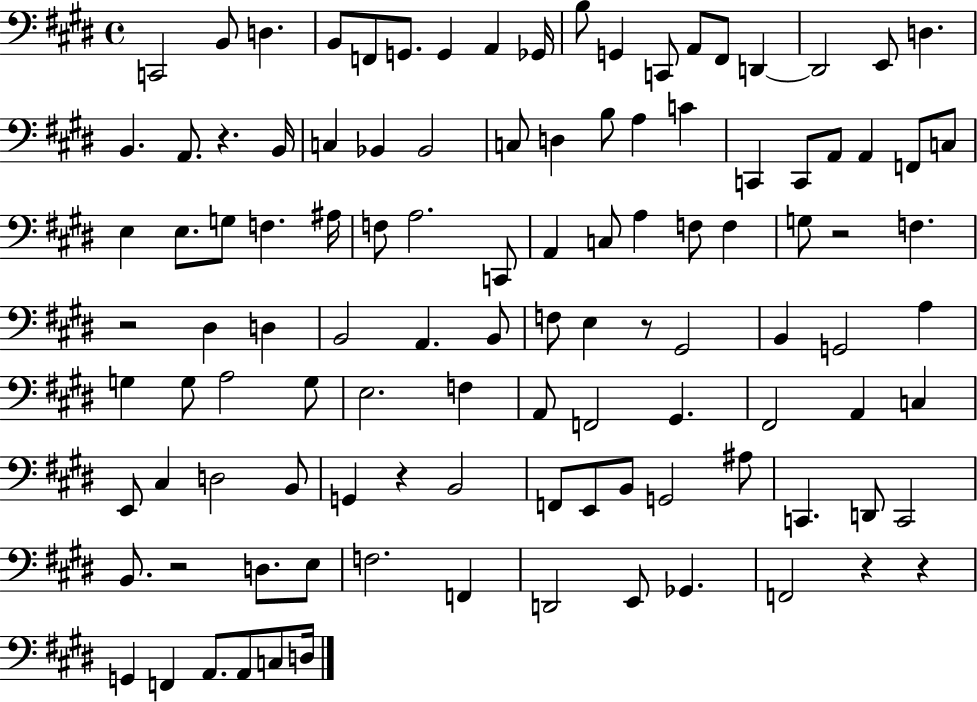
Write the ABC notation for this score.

X:1
T:
M:C
L:1/8
K:E clef=bass
=C,,4 B,, =D,3 | B,, =F,, =G,,3/2 =G,,2 A,,2 _G,,/2 | B, =G,,2 =C,, A,, F,, =D,,2- | =D,,4 E,, =D,3 |
B,,3 A,,3/2 z3 B,,/2 | =C,2 _B,,2 _B,,4 | =C, =D,2 B, A,2 =C2 | =C,,2 =C,, A,, A,,2 =F,, =C, |
E,2 E,3/2 =G, =F,3 ^A,/2 | =F, A,6 =C,, | A,,2 =C, A,2 =F, =F,2 | =G, z4 =F,3 |
z4 D,2 =D,2 | B,,4 A,,3 B,, | =F, E,2 z G,,4 | B,,2 =G,,4 A,2 |
=G,2 =G, A,4 =G, | E,6 =F,2 | A,, =F,,4 G,,3 | F,,4 A,,2 =C,2 |
E,, C,2 =D,4 B,, | =G,,2 z2 B,,4 | =F,, E,, B,, =G,,4 ^A, | =C,,3 =D,, =C,,4 |
B,,3/2 z4 =D,3/2 E, | =F,6 =F,,2 | =D,,4 E,, _G,,3 | =F,,4 z2 z2 |
=G,,2 =F,,2 A,,3/2 A,, =C, =D,/2 |]